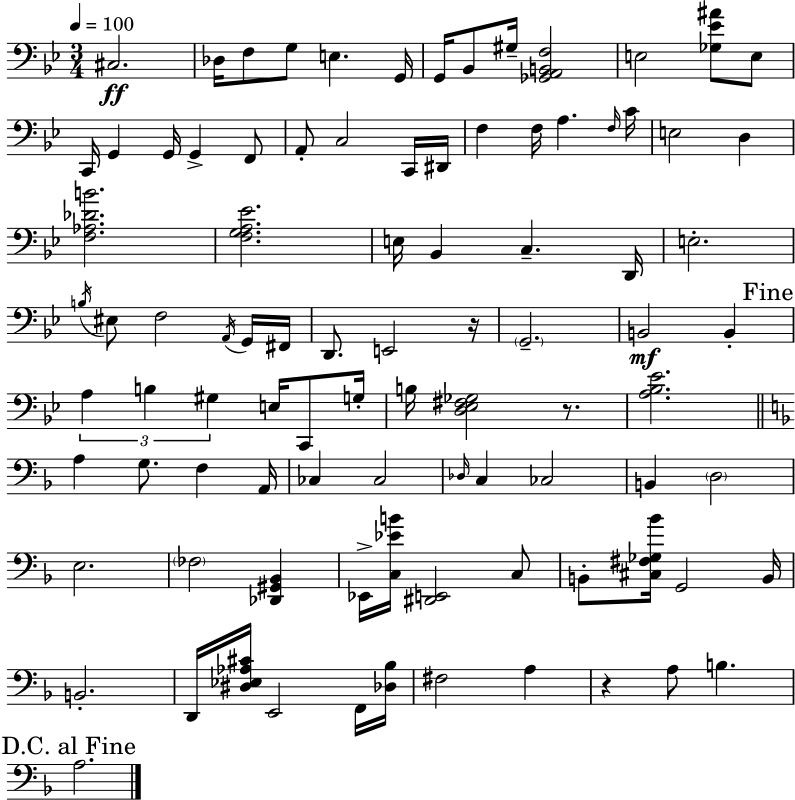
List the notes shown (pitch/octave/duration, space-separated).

C#3/h. Db3/s F3/e G3/e E3/q. G2/s G2/s Bb2/e G#3/s [Gb2,A2,B2,F3]/h E3/h [Gb3,Eb4,A#4]/e E3/e C2/s G2/q G2/s G2/q F2/e A2/e C3/h C2/s D#2/s F3/q F3/s A3/q. {F3/s} C4/s E3/h D3/q [F3,Ab3,Db4,B4]/h. [F3,G3,A3,Eb4]/h. E3/s Bb2/q C3/q. D2/s E3/h. {B3/s} E#3/e F3/h {A2/s} G2/s F#2/s D2/e. E2/h R/s G2/h. B2/h B2/q 3(A3/q B3/q G#3/q) E3/s C2/e G3/s B3/s [D3,Eb3,F#3,Gb3]/h R/e. [A3,Bb3,Eb4]/h. A3/q G3/e. F3/q A2/s Cb3/q Cb3/h {Db3/s} C3/q Cb3/h B2/q D3/h E3/h. Fb3/h [Db2,G#2,Bb2]/q Eb2/s [C3,Eb4,B4]/s [D#2,E2]/h C3/e B2/e [C#3,F#3,Gb3,Bb4]/s G2/h B2/s B2/h. D2/s [D#3,Eb3,Ab3,C#4]/s E2/h F2/s [Db3,Bb3]/s F#3/h A3/q R/q A3/e B3/q. A3/h.